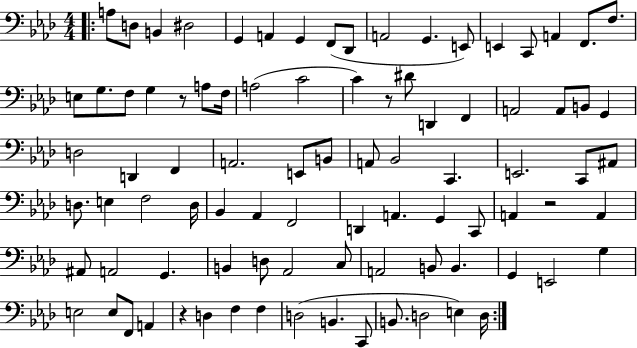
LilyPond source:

{
  \clef bass
  \numericTimeSignature
  \time 4/4
  \key aes \major
  \repeat volta 2 { \bar ".|:" a8 d8 b,4 dis2 | g,4 a,4 g,4 f,8( des,8 | a,2 g,4. e,8) | e,4 c,8 a,4 f,8. f8. | \break e8 g8. f8 g4 r8 a8 f16 | a2( c'2 | c'4) r8 dis'8 d,4 f,4 | a,2 a,8 b,8 g,4 | \break d2 d,4 f,4 | a,2. e,8 b,8 | a,8 bes,2 c,4. | e,2. c,8 ais,8 | \break d8. e4 f2 d16 | bes,4 aes,4 f,2 | d,4 a,4. g,4 c,8 | a,4 r2 a,4 | \break ais,8 a,2 g,4. | b,4 d8 aes,2 c8 | a,2 b,8 b,4. | g,4 e,2 g4 | \break e2 e8 f,8 a,4 | r4 d4 f4 f4 | d2( b,4. c,8 | b,8. d2 e4) d16 | \break }
}